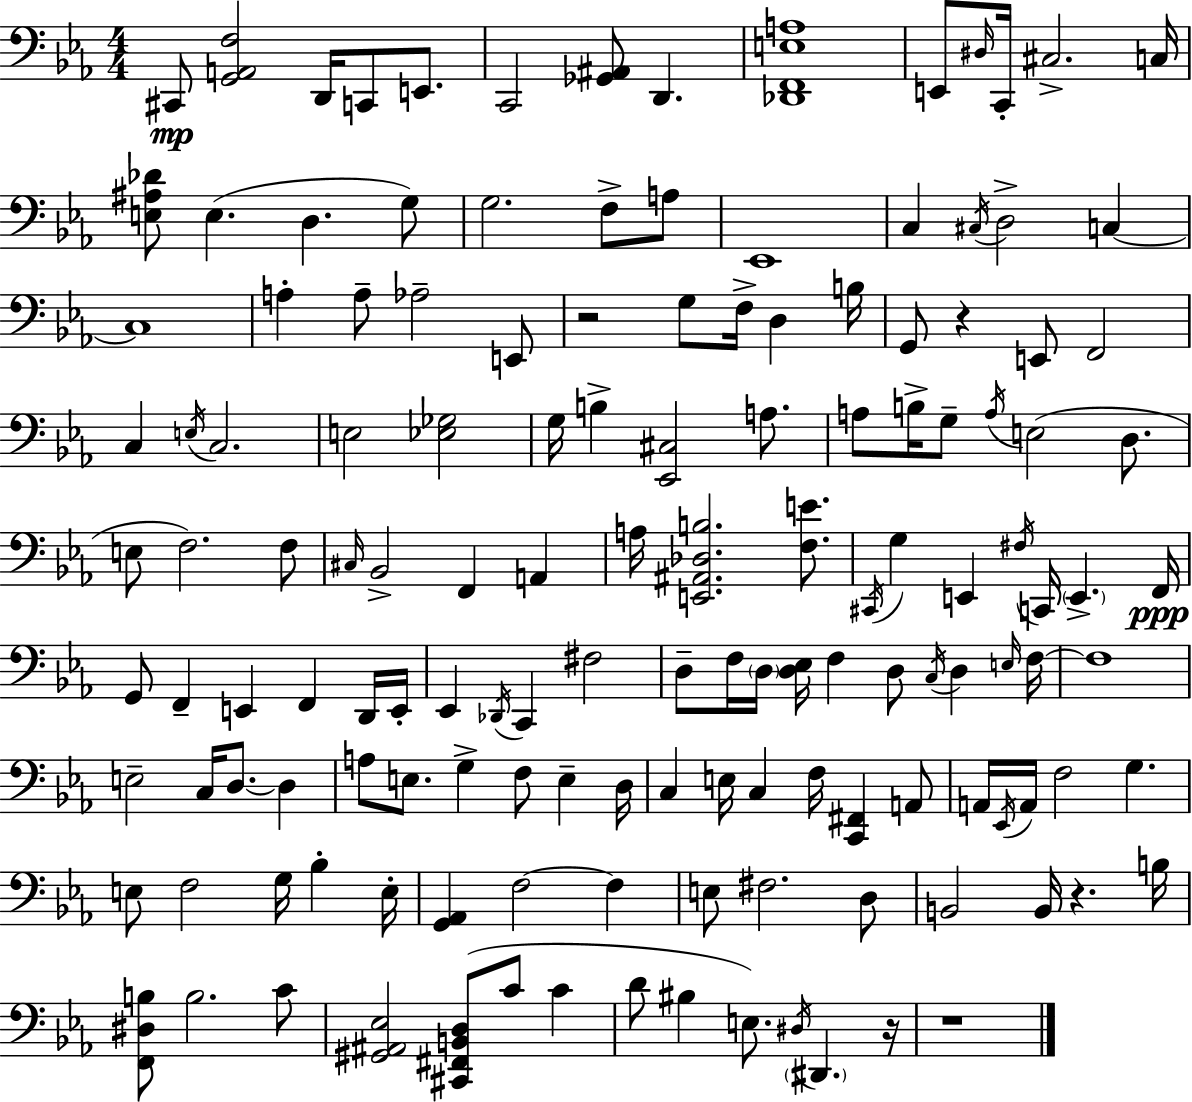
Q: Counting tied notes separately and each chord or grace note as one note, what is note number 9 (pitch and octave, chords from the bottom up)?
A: [Db2,F2,E3,A3]